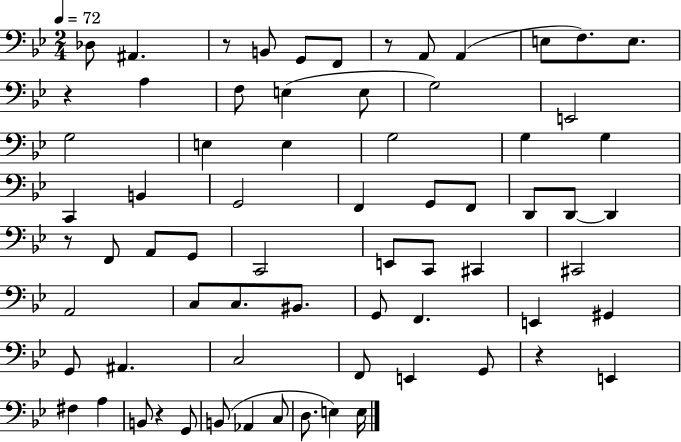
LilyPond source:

{
  \clef bass
  \numericTimeSignature
  \time 2/4
  \key bes \major
  \tempo 4 = 72
  des8 ais,4. | r8 b,8 g,8 f,8 | r8 a,8 a,4( | e8 f8.) e8. | \break r4 a4 | f8 e4( e8 | g2) | e,2 | \break g2 | e4 e4 | g2 | g4 g4 | \break c,4 b,4 | g,2 | f,4 g,8 f,8 | d,8 d,8~ d,4 | \break r8 f,8 a,8 g,8 | c,2 | e,8 c,8 cis,4 | cis,2 | \break a,2 | c8 c8. bis,8. | g,8 f,4. | e,4 gis,4 | \break g,8 ais,4. | c2 | f,8 e,4 g,8 | r4 e,4 | \break fis4 a4 | b,8 r4 g,8 | b,8( aes,4 c8 | d8. e4) e16 | \break \bar "|."
}